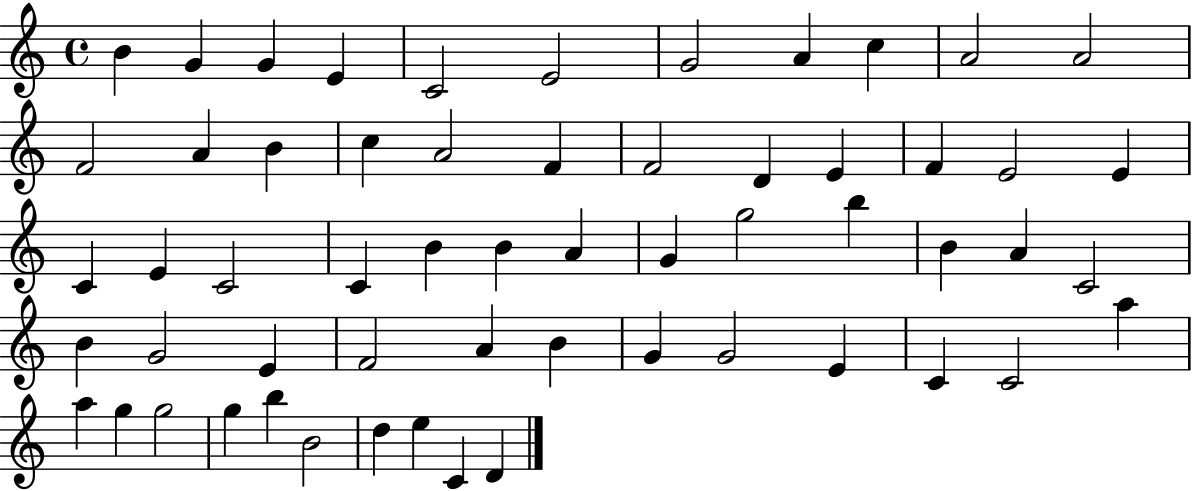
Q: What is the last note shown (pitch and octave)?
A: D4